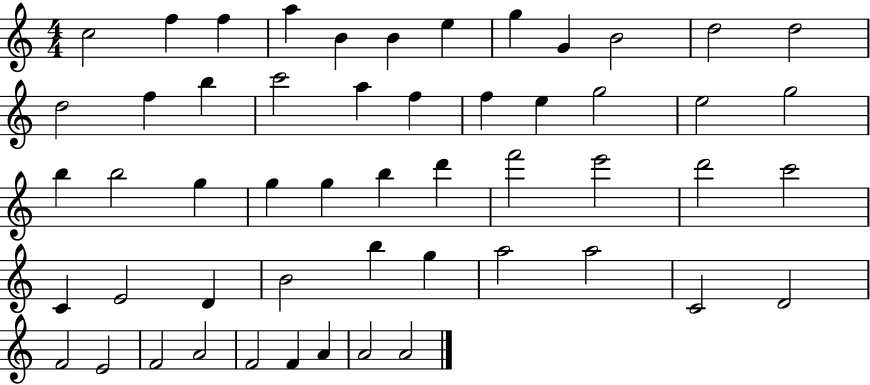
C5/h F5/q F5/q A5/q B4/q B4/q E5/q G5/q G4/q B4/h D5/h D5/h D5/h F5/q B5/q C6/h A5/q F5/q F5/q E5/q G5/h E5/h G5/h B5/q B5/h G5/q G5/q G5/q B5/q D6/q F6/h E6/h D6/h C6/h C4/q E4/h D4/q B4/h B5/q G5/q A5/h A5/h C4/h D4/h F4/h E4/h F4/h A4/h F4/h F4/q A4/q A4/h A4/h